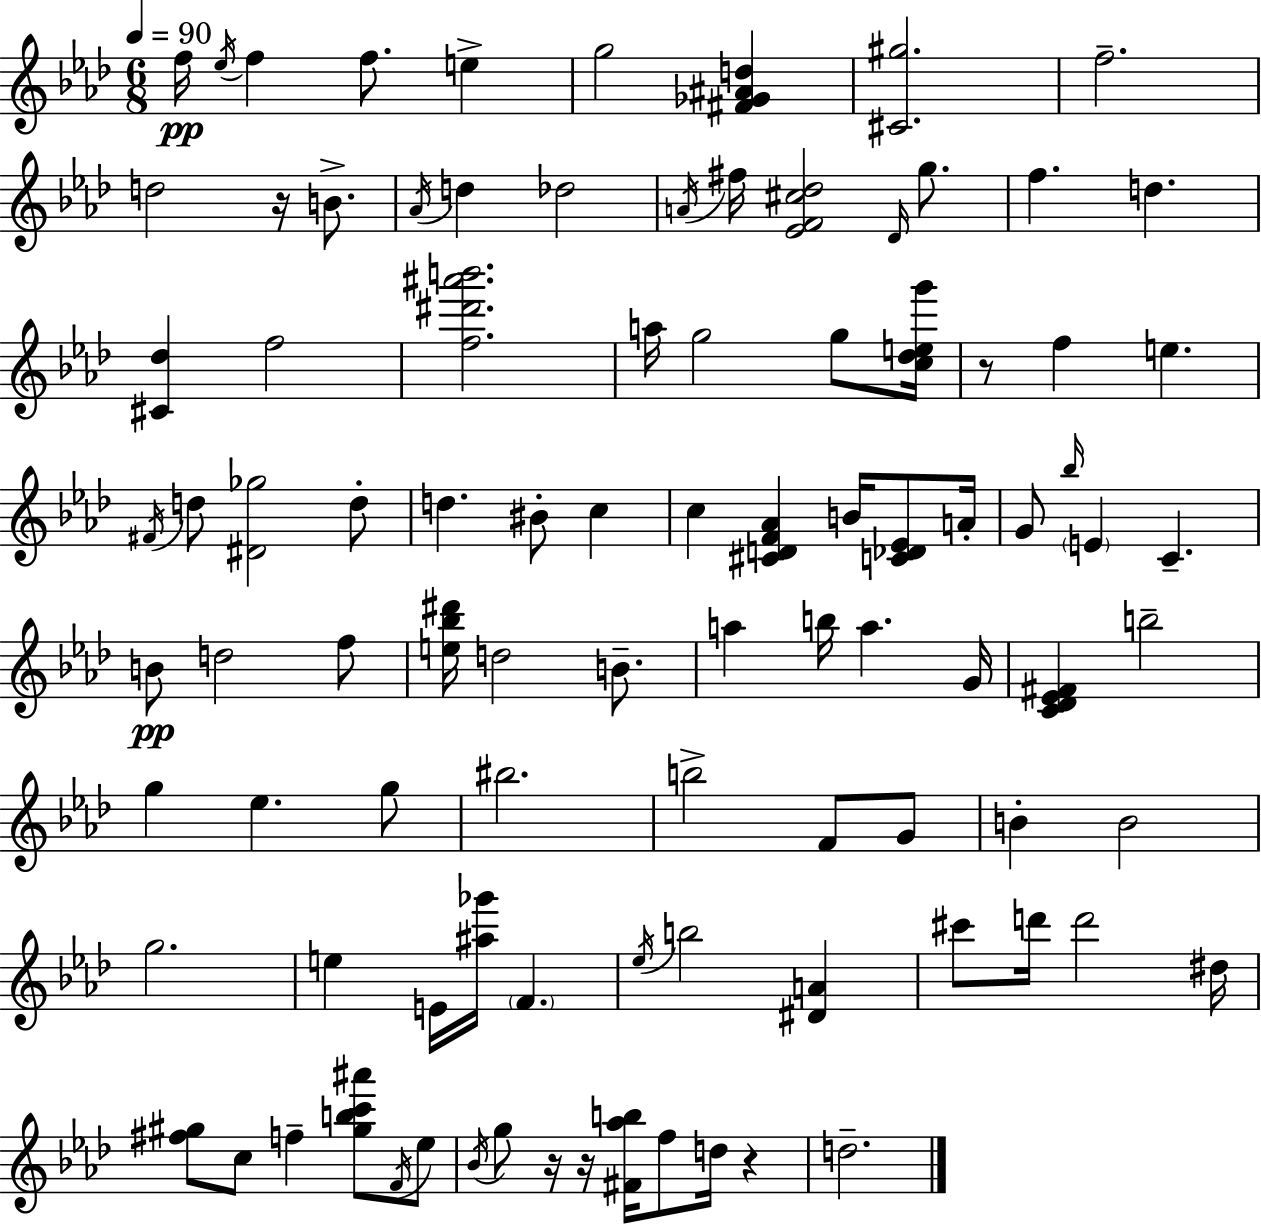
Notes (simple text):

F5/s {Eb5/s} F5/q F5/e. E5/q G5/h [F#4,Gb4,A#4,D5]/q [C#4,G#5]/h. F5/h. D5/h R/s B4/e. {Ab4/s} D5/q Db5/h {A4/s} F#5/s [Eb4,F4,C#5,Db5]/h {Db4/s} G5/e. F5/q. D5/q. [C#4,Db5]/q F5/h [F5,D#6,A#6,B6]/h. A5/s G5/h G5/e [C5,Db5,E5,G6]/s R/e F5/q E5/q. {F#4/s} D5/e [D#4,Gb5]/h D5/e D5/q. B#4/e C5/q C5/q [C#4,D4,F4,Ab4]/q B4/s [C4,Db4,Eb4]/e A4/s G4/e {Bb5/s} E4/q C4/q. B4/e D5/h F5/e [E5,Bb5,D#6]/s D5/h B4/e. A5/q B5/s A5/q. G4/s [C4,Db4,Eb4,F#4]/q B5/h G5/q Eb5/q. G5/e B#5/h. B5/h F4/e G4/e B4/q B4/h G5/h. E5/q E4/s [A#5,Gb6]/s F4/q. {Eb5/s} B5/h [D#4,A4]/q C#6/e D6/s D6/h D#5/s [F#5,G#5]/e C5/e F5/q [G#5,B5,C6,A#6]/e {F4/s} Eb5/e {Bb4/s} G5/e R/s R/s [F#4,Ab5,B5]/s F5/e D5/s R/q D5/h.